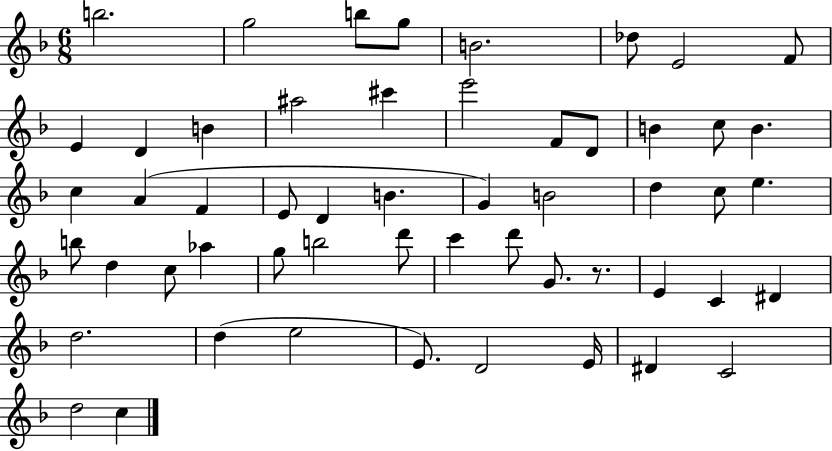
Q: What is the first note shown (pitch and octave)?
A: B5